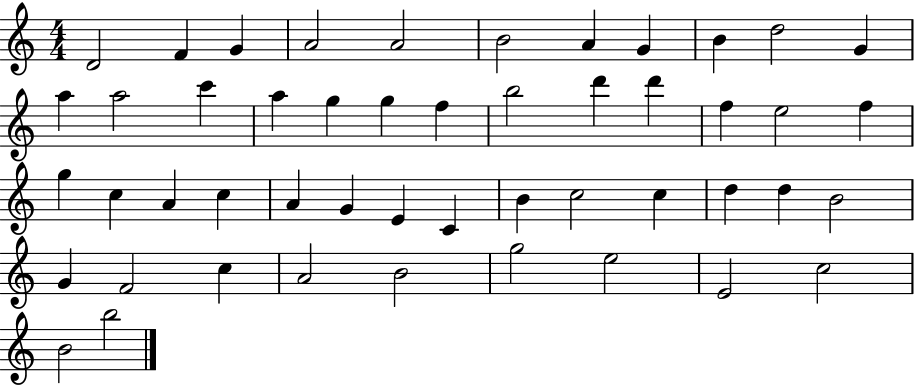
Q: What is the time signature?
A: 4/4